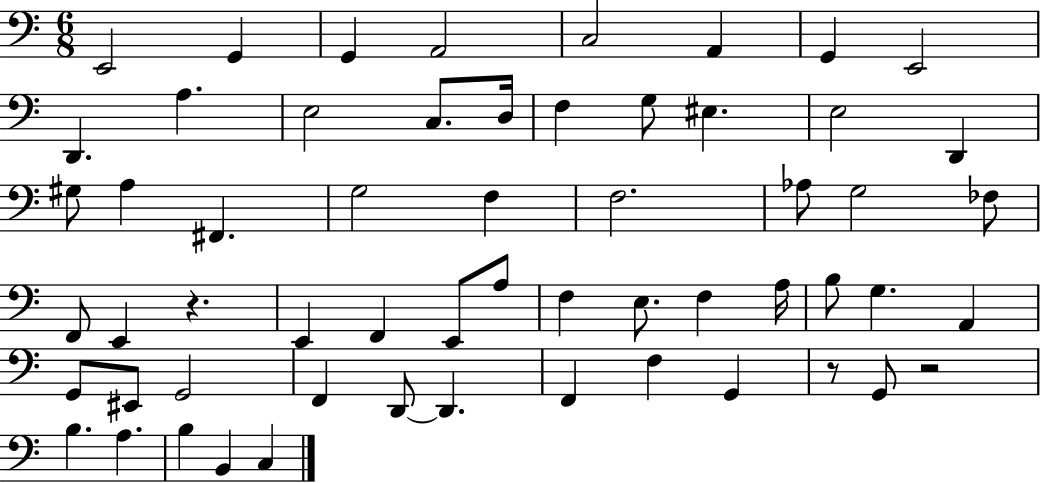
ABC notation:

X:1
T:
M:6/8
L:1/8
K:C clef=bass
E,,4 G,,2 | G,,2 A,,4 | C,4 A,,2 | G,,2 E,,4 |
D,,3 A,3 | E,4 C,3/2 D,/2 | F,2 G, ^E,3 | E,4 D,,2 |
^G, A,2 ^F,,3 | G,4 F,2 | F,6 | _A, G,4 _F, |
F,, E,,2 z3 | E,,2 F,,2 E,, A, | F,2 E,3/2 F,2 A,/2 | B, G,3 A,,2 |
G,, ^E,, G,,4 | F,,2 D,,- D,,3 | F,,2 F,2 G,,2 | z G,, z4 |
B,3 A,3 | B,2 B,,2 C,2 |]